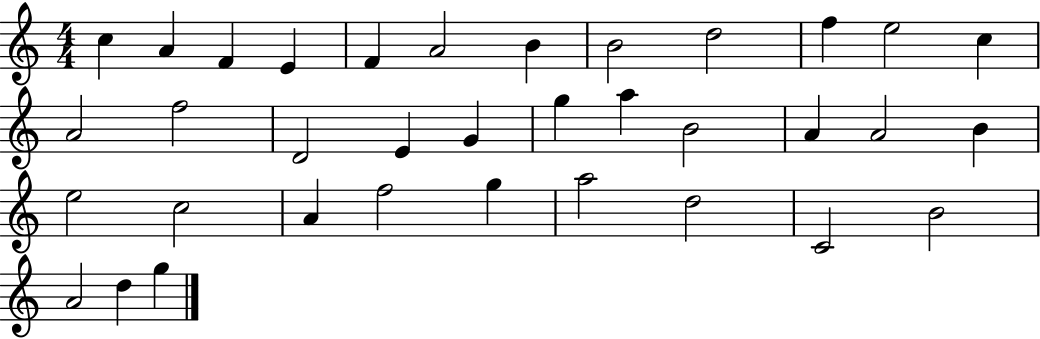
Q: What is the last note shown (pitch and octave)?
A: G5